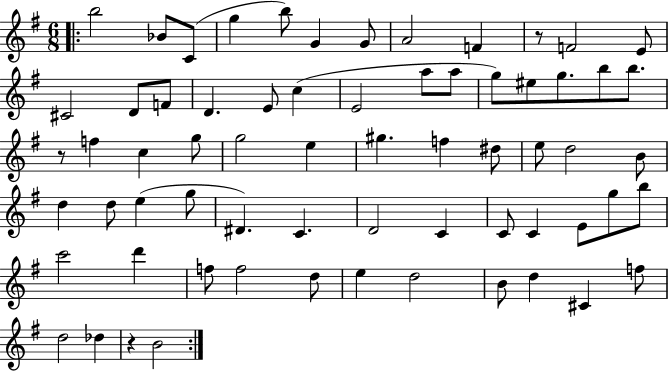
X:1
T:
M:6/8
L:1/8
K:G
|: b4 _B (C | g2 b) G2 G | A4 =F2 | z =F4 E |
^C4 D =F | D3 E (c2 | E4 a a | g) ^e g3/2 b b3/2 |
z =f2 c2 g | g4 e2 | ^g3 =f2 ^d | e d4 B |
d2 d (e2 g | ^D3) C3 | D4 C2 | C C2 E g b |
c'4 d'2 | =f =f4 d | e2 d4 | B d2 ^C2 =f |
d4 _d2 | z2 B4 :|